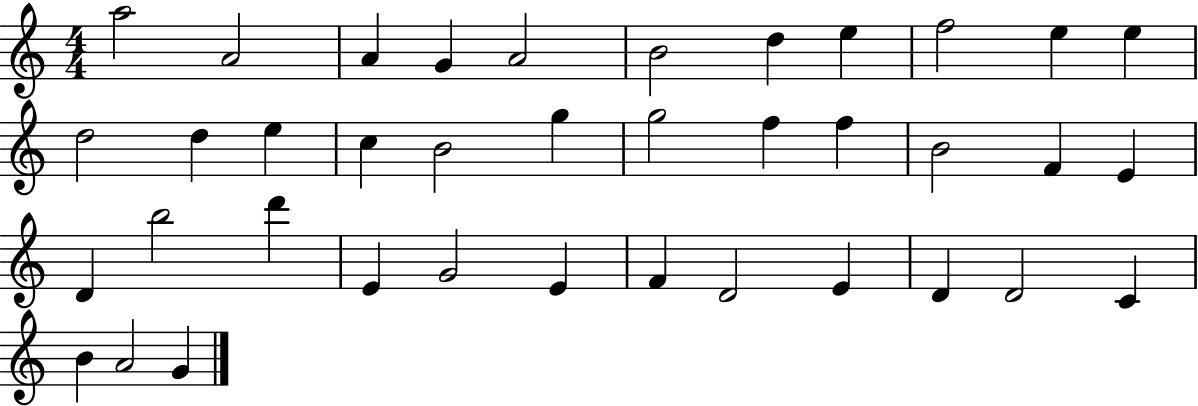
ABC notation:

X:1
T:
M:4/4
L:1/8
K:C
a4 A4 | A2 G2 A4 | B4 d2 e2 | f4 e2 e2 |
d4 d2 e2 | c2 B4 g2 | g4 f2 f2 | B4 F2 E2 |
D2 b4 d'2 | E2 G4 E2 | F2 D4 E2 | D2 D4 C2 |
B2 A4 G2 |]